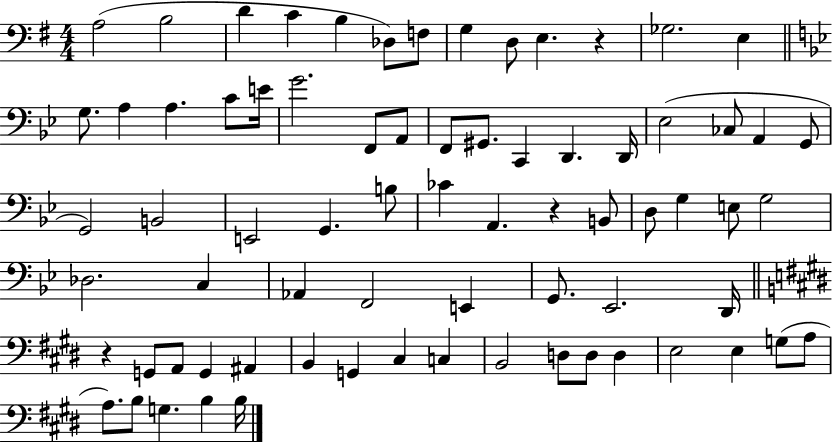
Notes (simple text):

A3/h B3/h D4/q C4/q B3/q Db3/e F3/e G3/q D3/e E3/q. R/q Gb3/h. E3/q G3/e. A3/q A3/q. C4/e E4/s G4/h. F2/e A2/e F2/e G#2/e. C2/q D2/q. D2/s Eb3/h Cb3/e A2/q G2/e G2/h B2/h E2/h G2/q. B3/e Cb4/q A2/q. R/q B2/e D3/e G3/q E3/e G3/h Db3/h. C3/q Ab2/q F2/h E2/q G2/e. Eb2/h. D2/s R/q G2/e A2/e G2/q A#2/q B2/q G2/q C#3/q C3/q B2/h D3/e D3/e D3/q E3/h E3/q G3/e A3/e A3/e. B3/e G3/q. B3/q B3/s